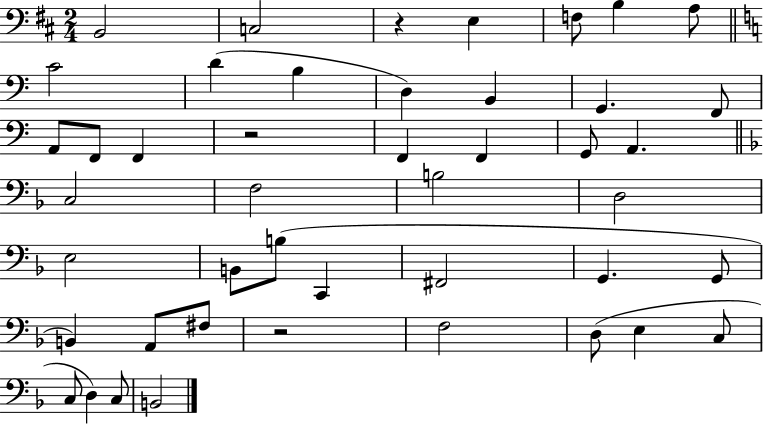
{
  \clef bass
  \numericTimeSignature
  \time 2/4
  \key d \major
  b,2 | c2 | r4 e4 | f8 b4 a8 | \break \bar "||" \break \key c \major c'2 | d'4( b4 | d4) b,4 | g,4. f,8 | \break a,8 f,8 f,4 | r2 | f,4 f,4 | g,8 a,4. | \break \bar "||" \break \key d \minor c2 | f2 | b2 | d2 | \break e2 | b,8 b8( c,4 | fis,2 | g,4. g,8 | \break b,4) a,8 fis8 | r2 | f2 | d8( e4 c8 | \break c8 d4) c8 | b,2 | \bar "|."
}